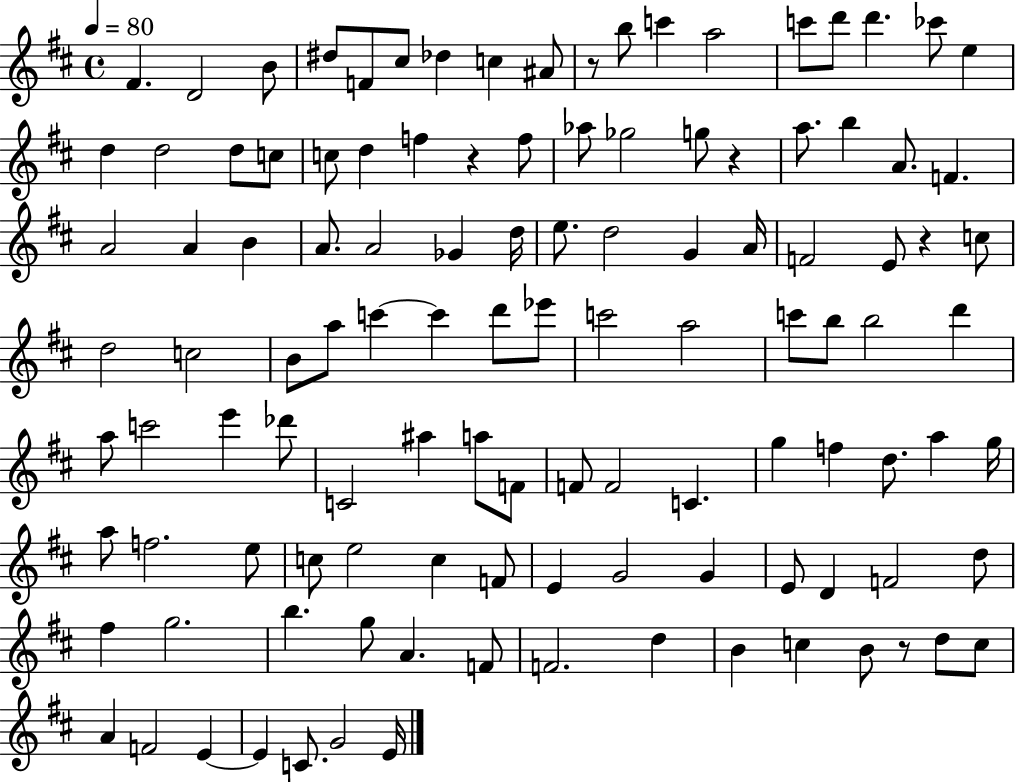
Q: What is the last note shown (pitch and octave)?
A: E4